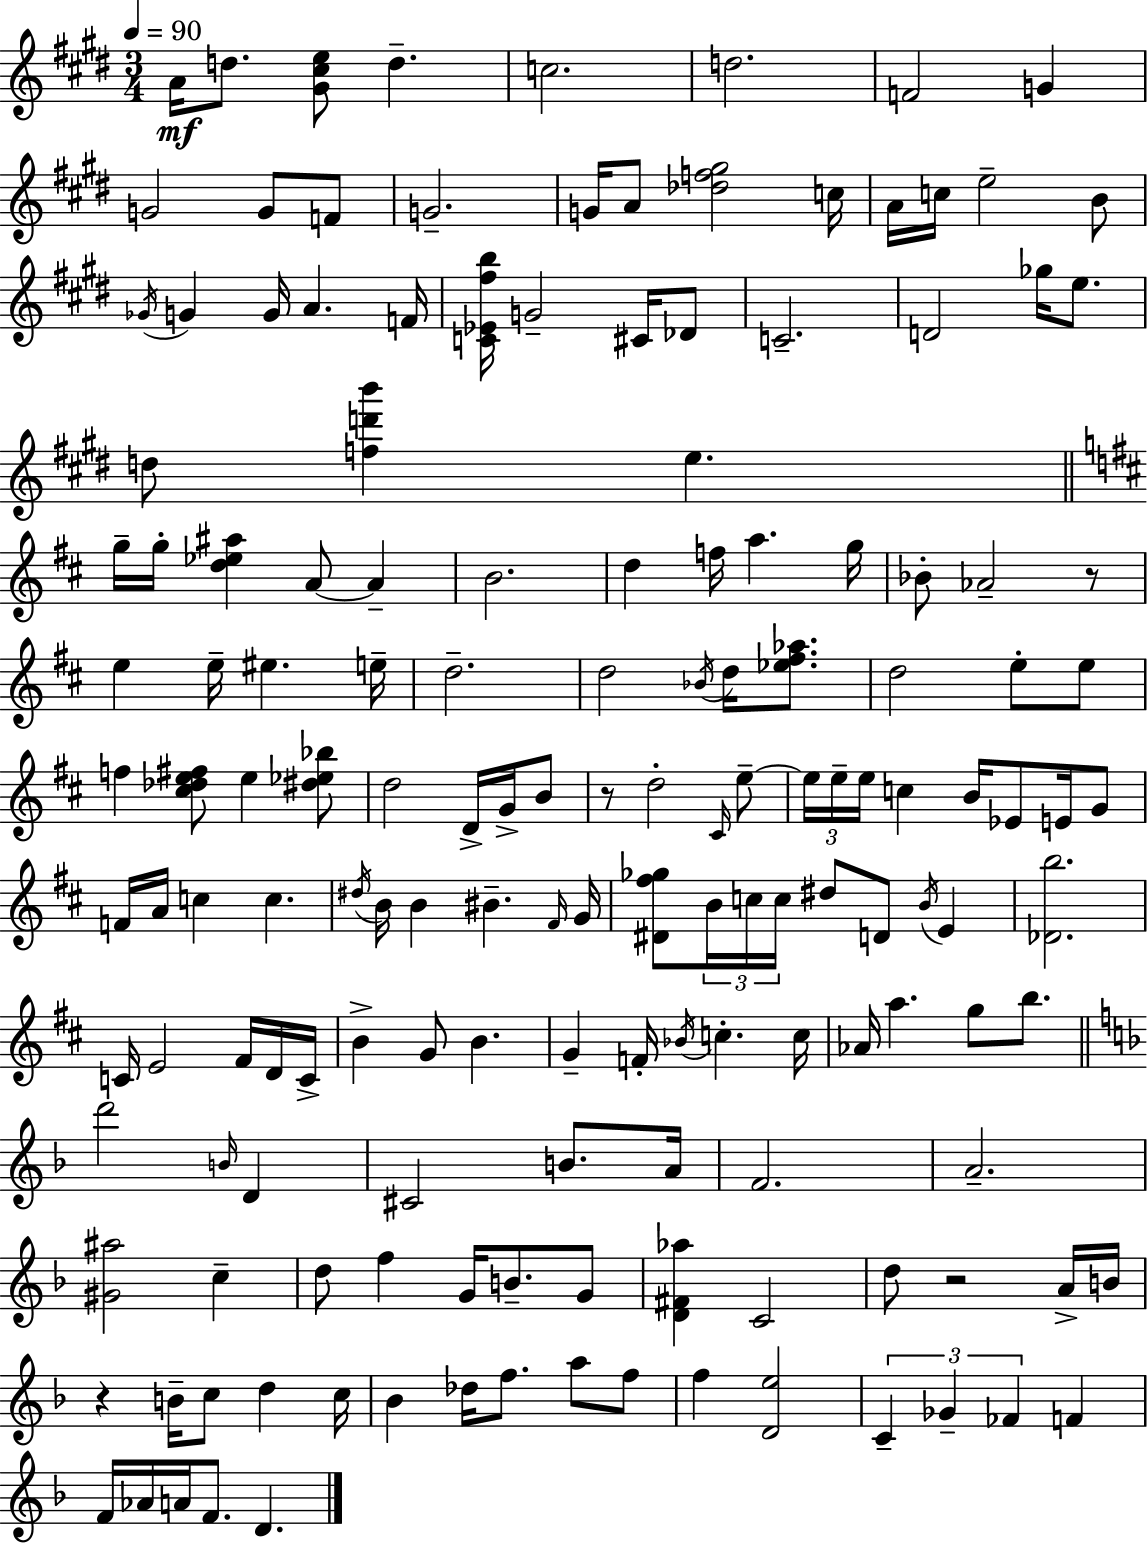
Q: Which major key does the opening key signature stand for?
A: E major